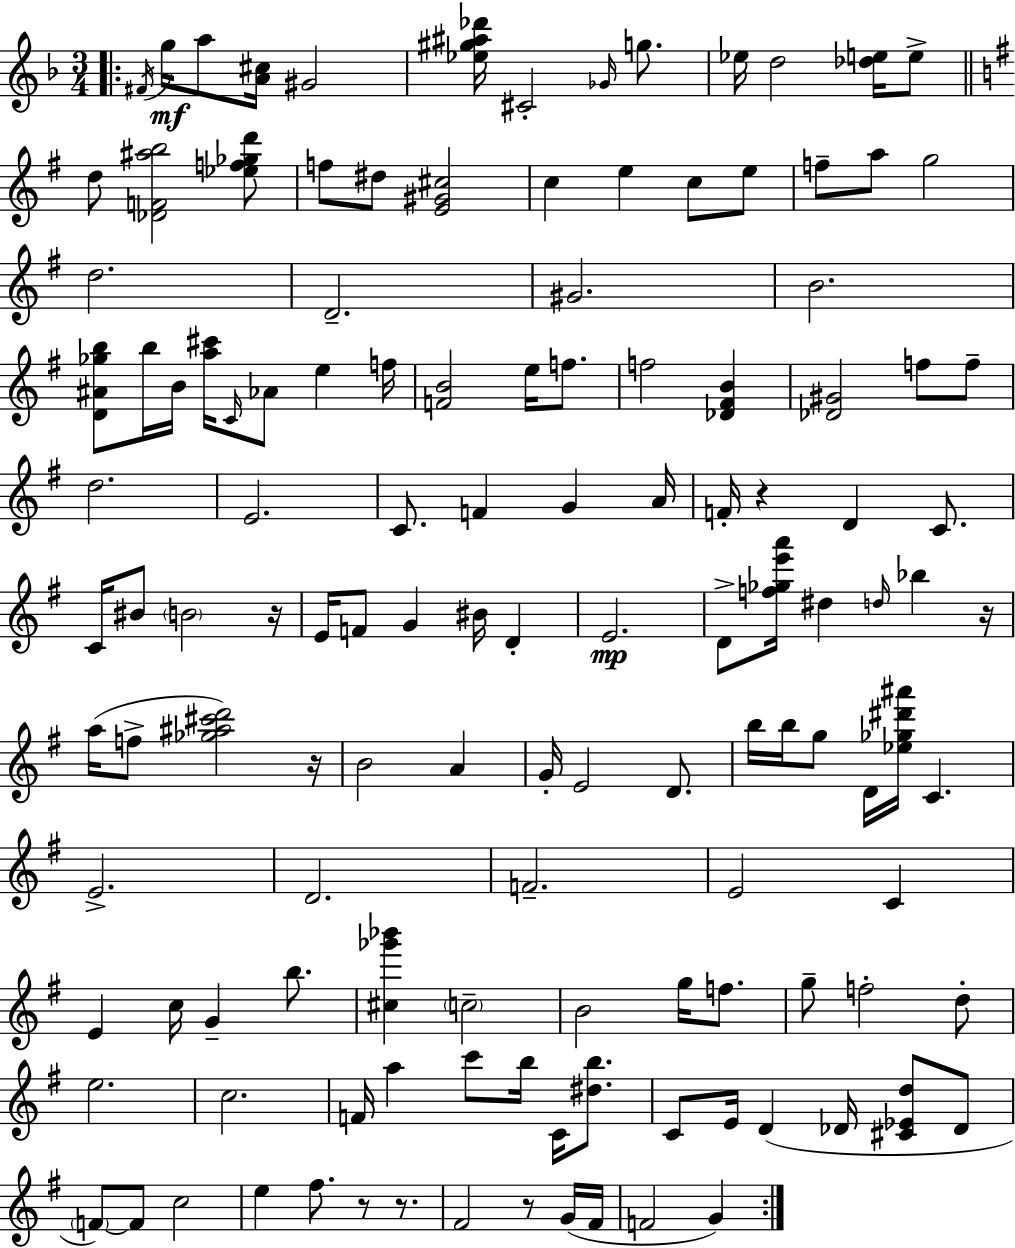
{F#4/s} G5/s A5/e [A4,C#5]/s G#4/h [Eb5,G#5,A#5,Db6]/s C#4/h {Gb4/s} G5/e. Eb5/s D5/h [Db5,E5]/s E5/e D5/e [Db4,F4,A#5,B5]/h [Eb5,F5,Gb5,D6]/e F5/e D#5/e [E4,G#4,C#5]/h C5/q E5/q C5/e E5/e F5/e A5/e G5/h D5/h. D4/h. G#4/h. B4/h. [D4,A#4,Gb5,B5]/e B5/s B4/s [A5,C#6]/s {C4/s} Ab4/e E5/q F5/s [F4,B4]/h E5/s F5/e. F5/h [Db4,F#4,B4]/q [Db4,G#4]/h F5/e F5/e D5/h. E4/h. C4/e. F4/q G4/q A4/s F4/s R/q D4/q C4/e. C4/s B#4/e B4/h R/s E4/s F4/e G4/q B#4/s D4/q E4/h. D4/e [F5,Gb5,E6,A6]/s D#5/q {D5/s} Bb5/q R/s A5/s F5/e [Gb5,A#5,C#6,D6]/h R/s B4/h A4/q G4/s E4/h D4/e. B5/s B5/s G5/e D4/s [Eb5,Gb5,D#6,A#6]/s C4/q. E4/h. D4/h. F4/h. E4/h C4/q E4/q C5/s G4/q B5/e. [C#5,Gb6,Bb6]/q C5/h B4/h G5/s F5/e. G5/e F5/h D5/e E5/h. C5/h. F4/s A5/q C6/e B5/s C4/s [D#5,B5]/e. C4/e E4/s D4/q Db4/s [C#4,Eb4,D5]/e Db4/e F4/e F4/e C5/h E5/q F#5/e. R/e R/e. F#4/h R/e G4/s F#4/s F4/h G4/q